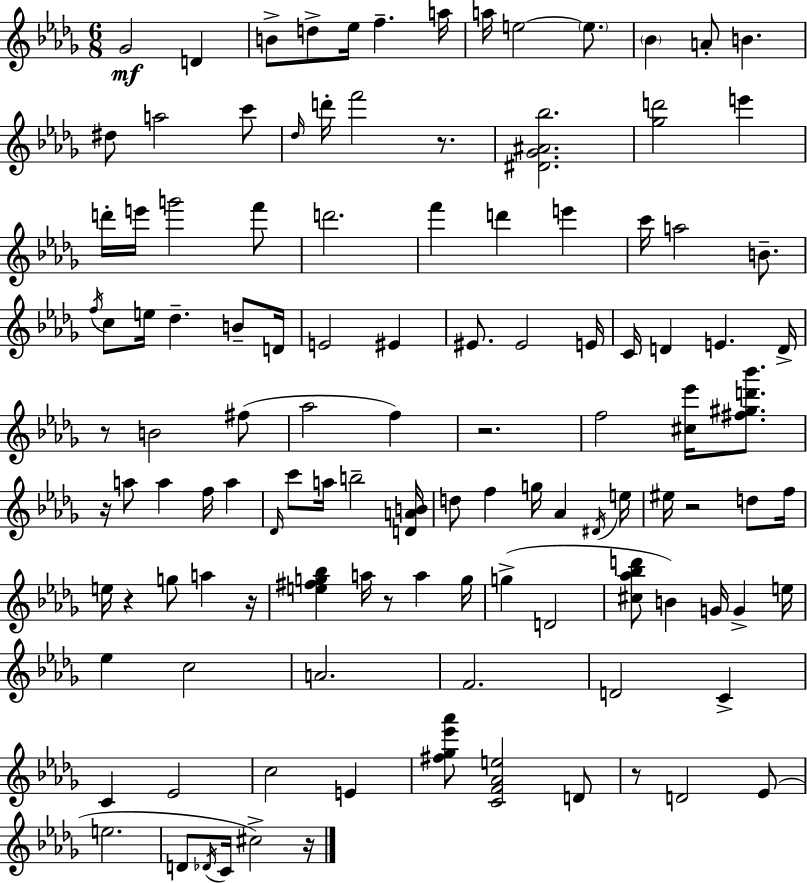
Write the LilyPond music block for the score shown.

{
  \clef treble
  \numericTimeSignature
  \time 6/8
  \key bes \minor
  ges'2\mf d'4 | b'8-> d''8-> ees''16 f''4.-- a''16 | a''16 e''2~ \parenthesize e''8. | \parenthesize bes'4 a'8-. b'4. | \break dis''8 a''2 c'''8 | \grace { des''16 } d'''16-. f'''2 r8. | <dis' ges' ais' bes''>2. | <ges'' d'''>2 e'''4 | \break d'''16-. e'''16 g'''2 f'''8 | d'''2. | f'''4 d'''4 e'''4 | c'''16 a''2 b'8.-- | \break \acciaccatura { f''16 } c''8 e''16 des''4.-- b'8-- d'16 | e'2 eis'4 | eis'8. eis'2 e'16 | c'16 d'4 e'4. d'16-> | \break r8 b'2 fis''8( | aes''2 f''4) | r2. | f''2 <cis'' ees'''>16 <fis'' gis'' d''' bes'''>8. | \break r16 a''8 a''4 f''16 a''4 | \grace { des'16 } c'''8 a''16 b''2-- <d' a' b'>16 | d''8 f''4 g''16 aes'4 \acciaccatura { dis'16 } e''16 | eis''16 r2 d''8 f''16 | \break e''16 r4 g''8 a''4 r16 | <e'' fis'' g'' bes''>4 a''16 r8 a''4 g''16 | g''4->( d'2 | <cis'' aes'' bes'' d'''>8 b'4) g'16 g'4-> e''16 | \break ees''4 c''2 | a'2. | f'2. | d'2 c'4-> | \break c'4 ees'2 | c''2 e'4 | <fis'' ges'' ees''' aes'''>8 <c' f' aes' e''>2 d'8 | r8 d'2 ees'8( | \break e''2. | d'8 \acciaccatura { des'16 } c'16 cis''2->) r16 | \bar "|."
}